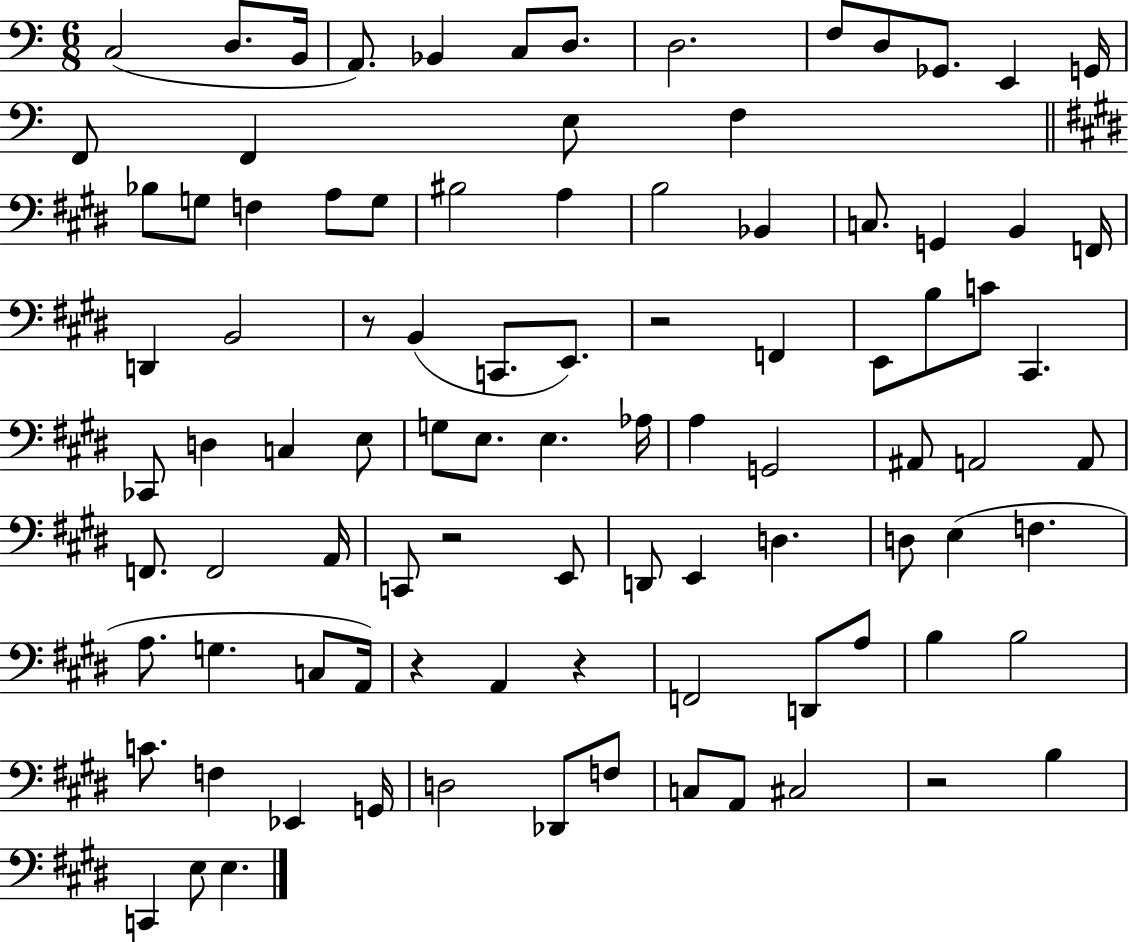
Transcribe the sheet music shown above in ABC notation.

X:1
T:
M:6/8
L:1/8
K:C clef=bass
(C,4 D,3/2 B,,/2 | A,,3/2) _B,,2 C, D,3/2 | D,6 | F, D, _G,,3/2 E,,2 =G,,/2 |
F,, F,,2 E, F,2 ||
K:E clef=bass
_B, =G, =F,2 A, =G, | ^B,4 A,2 | B,4 _B,,2 | =C,3/2 =G,,2 B,,2 =F,,/2 |
=D,,2 B,,4 | z (B,,2 =C,,3/2 E,,3/2) | z4 =F,,2 | E,, B, =C ^C,,3 |
_C,, =D,2 =C,2 E, | =G, E,3/2 E,3 _A,/2 | A,2 =G,,4 | ^A,, =A,,4 =A,, |
=F,,3/2 =F,,4 A,,/2 | =C,, z4 E,, | =D,, E,,2 =D,3 | =D, (E,2 =F,3 |
A,3/2 =G,3 =C, A,,/2) | z2 A,,2 z2 | =F,,4 =D,, A, | B,2 B,4 |
=C3/2 =F,2 _E,,2 =G,,/2 | =D,4 _D,, =F, | =C, A,, ^C,4 | z4 B,2 |
=C,,2 E, E,3 |]